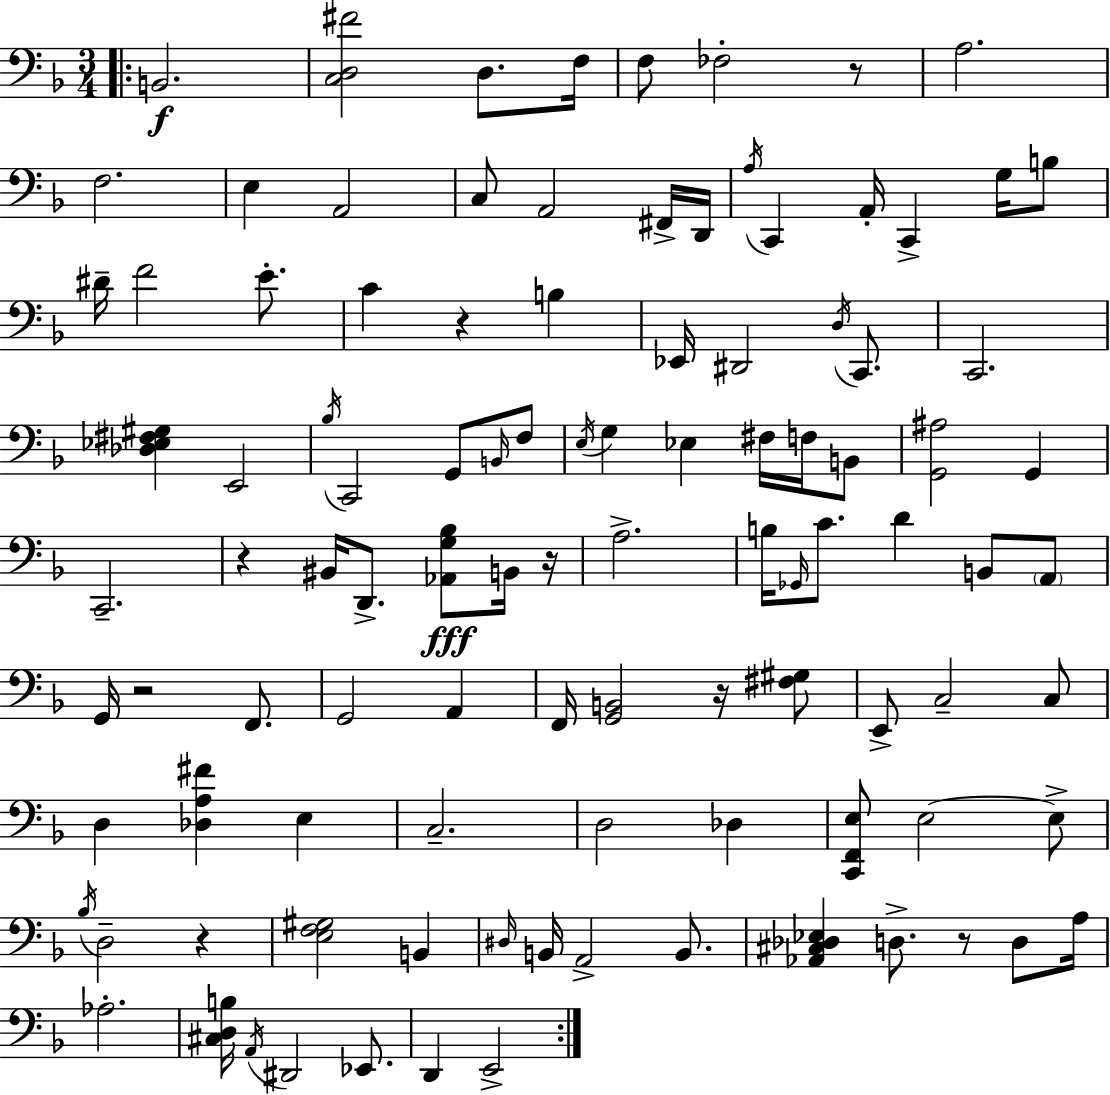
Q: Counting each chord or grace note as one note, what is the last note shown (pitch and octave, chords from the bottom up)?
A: E2